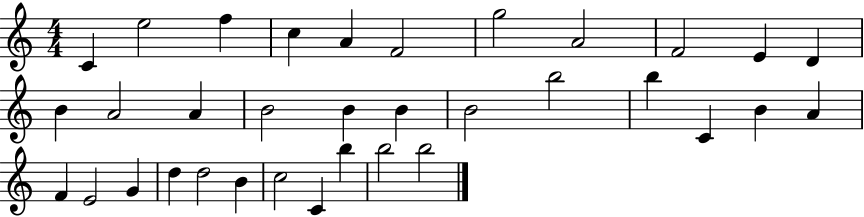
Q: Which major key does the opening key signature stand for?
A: C major